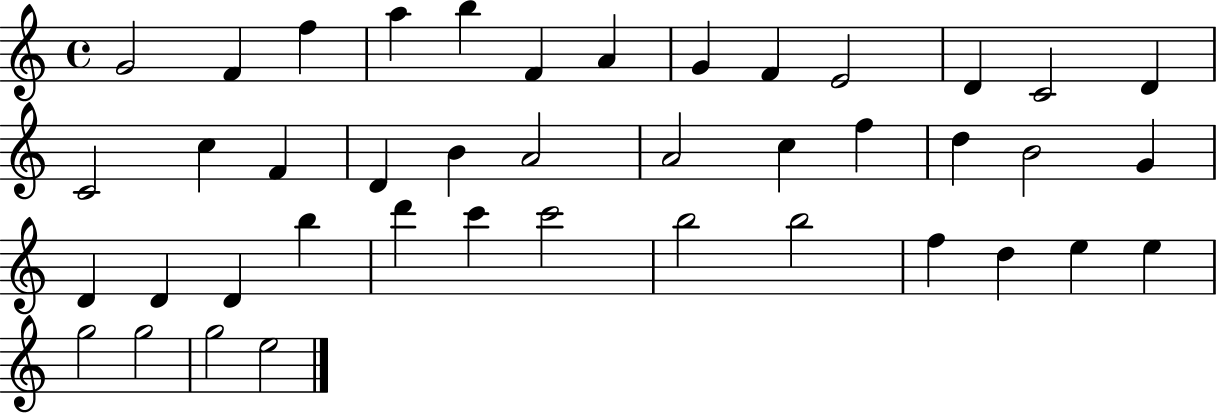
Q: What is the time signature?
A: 4/4